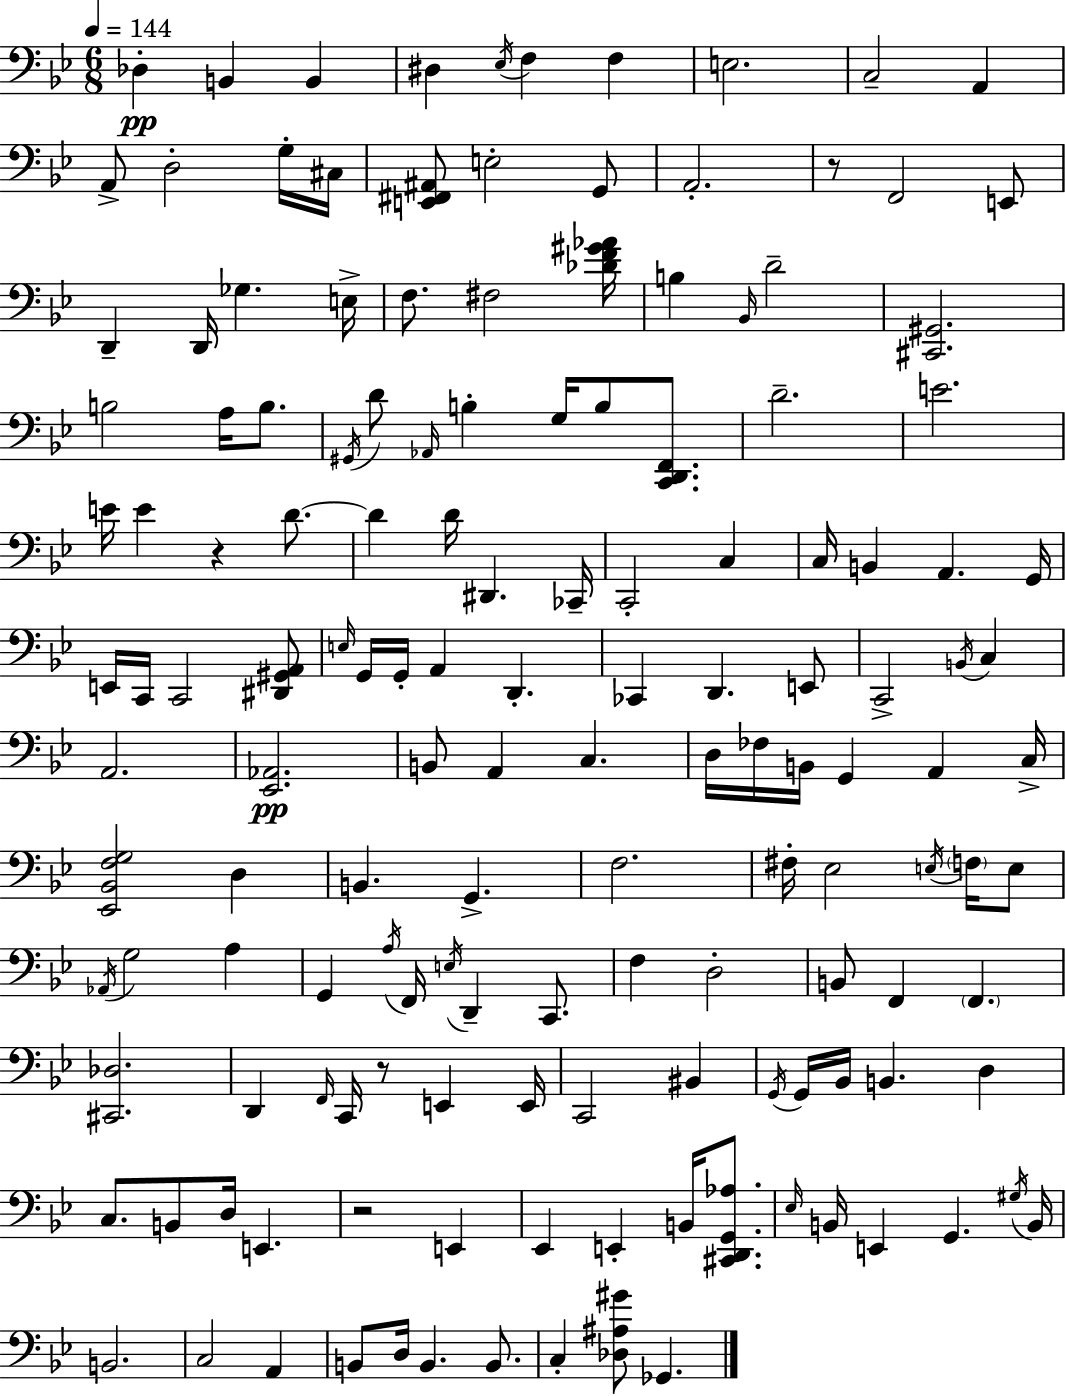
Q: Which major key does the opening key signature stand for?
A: Bb major